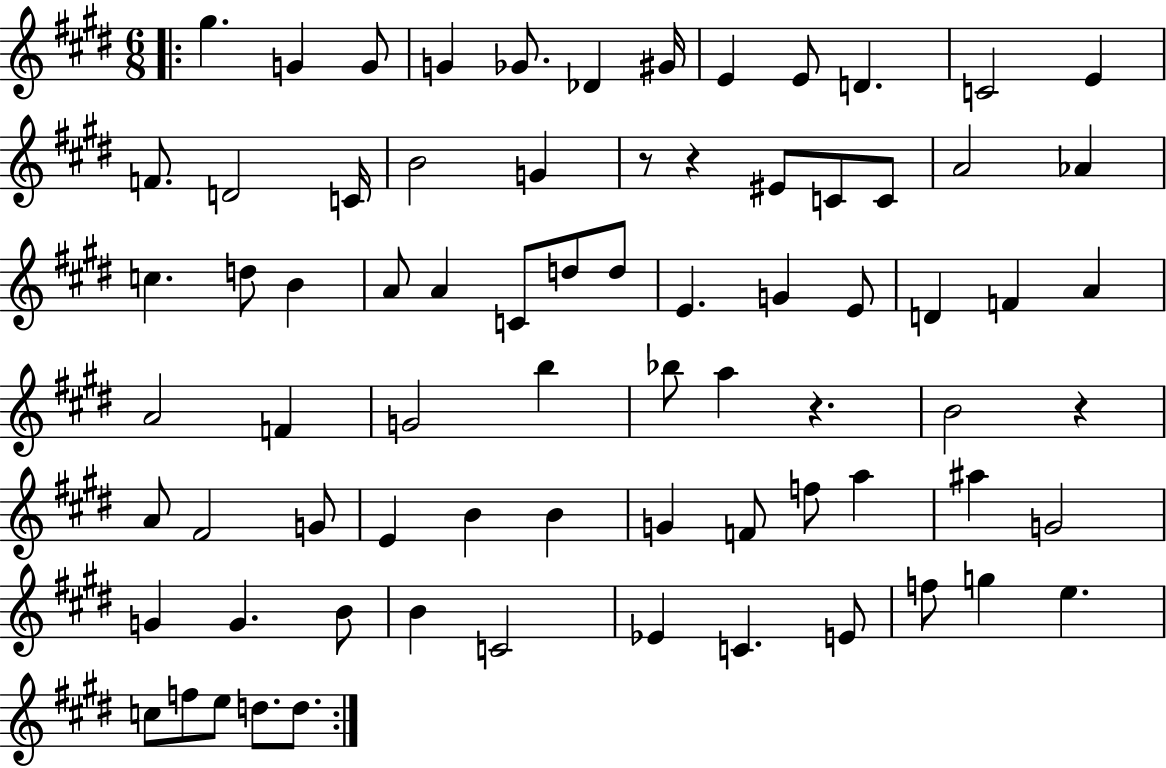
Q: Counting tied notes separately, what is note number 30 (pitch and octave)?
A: D5